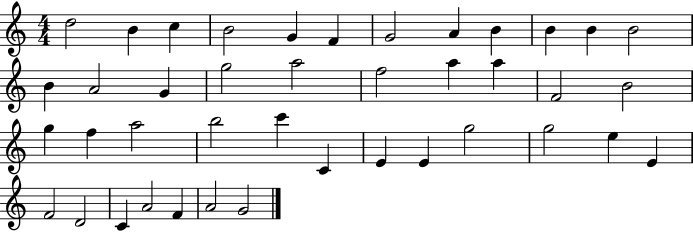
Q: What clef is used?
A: treble